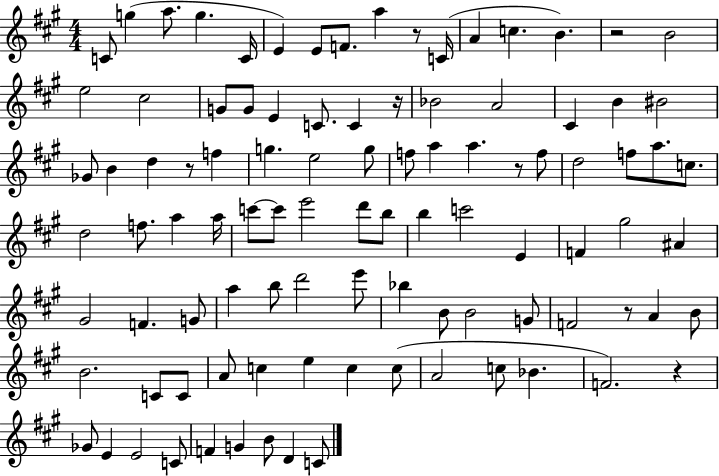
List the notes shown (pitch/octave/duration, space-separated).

C4/e G5/q A5/e. G5/q. C4/s E4/q E4/e F4/e. A5/q R/e C4/s A4/q C5/q. B4/q. R/h B4/h E5/h C#5/h G4/e G4/e E4/q C4/e. C4/q R/s Bb4/h A4/h C#4/q B4/q B#4/h Gb4/e B4/q D5/q R/e F5/q G5/q. E5/h G5/e F5/e A5/q A5/q. R/e F5/e D5/h F5/e A5/e. C5/e. D5/h F5/e. A5/q A5/s C6/e C6/e E6/h D6/e B5/e B5/q C6/h E4/q F4/q G#5/h A#4/q G#4/h F4/q. G4/e A5/q B5/e D6/h E6/e Bb5/q B4/e B4/h G4/e F4/h R/e A4/q B4/e B4/h. C4/e C4/e A4/e C5/q E5/q C5/q C5/e A4/h C5/e Bb4/q. F4/h. R/q Gb4/e E4/q E4/h C4/e F4/q G4/q B4/e D4/q C4/e